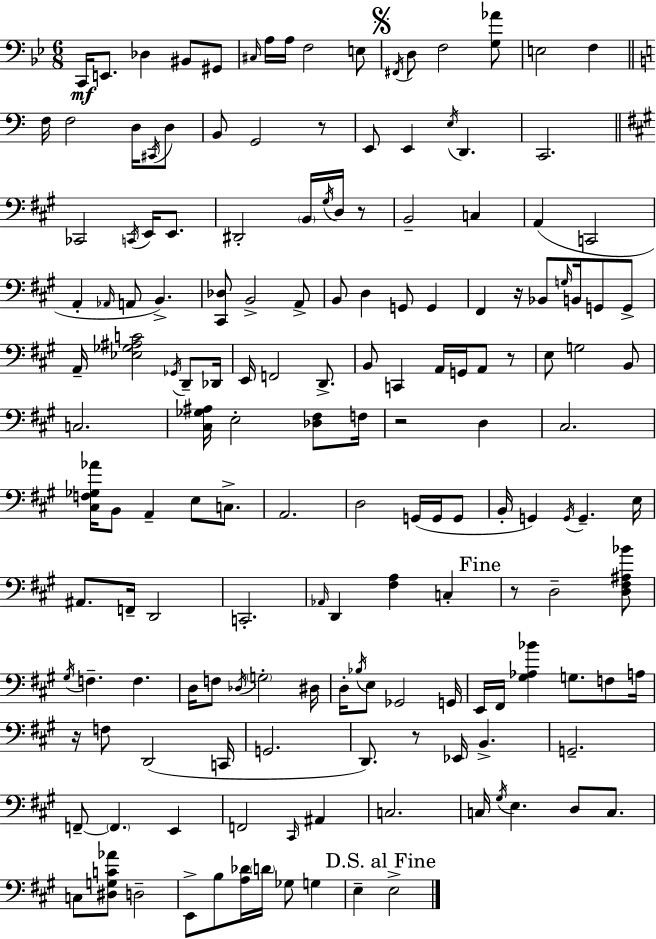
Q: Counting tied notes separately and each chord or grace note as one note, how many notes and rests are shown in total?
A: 163